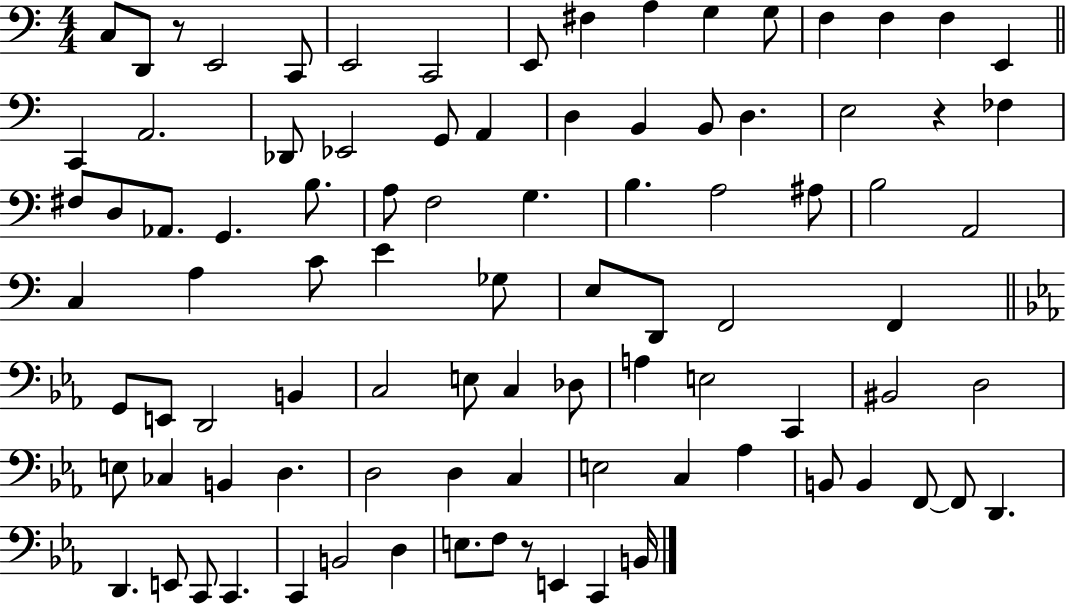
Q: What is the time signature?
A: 4/4